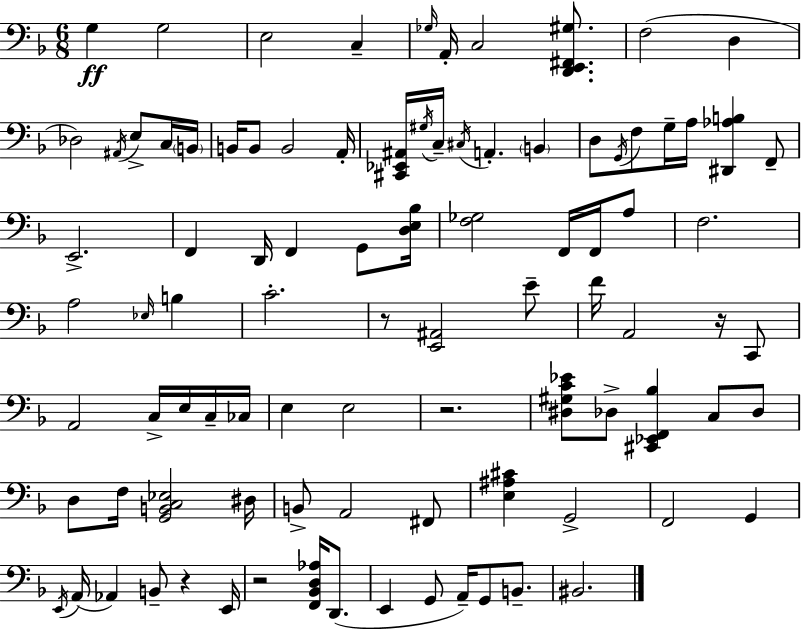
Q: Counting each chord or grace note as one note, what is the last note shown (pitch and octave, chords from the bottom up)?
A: B#2